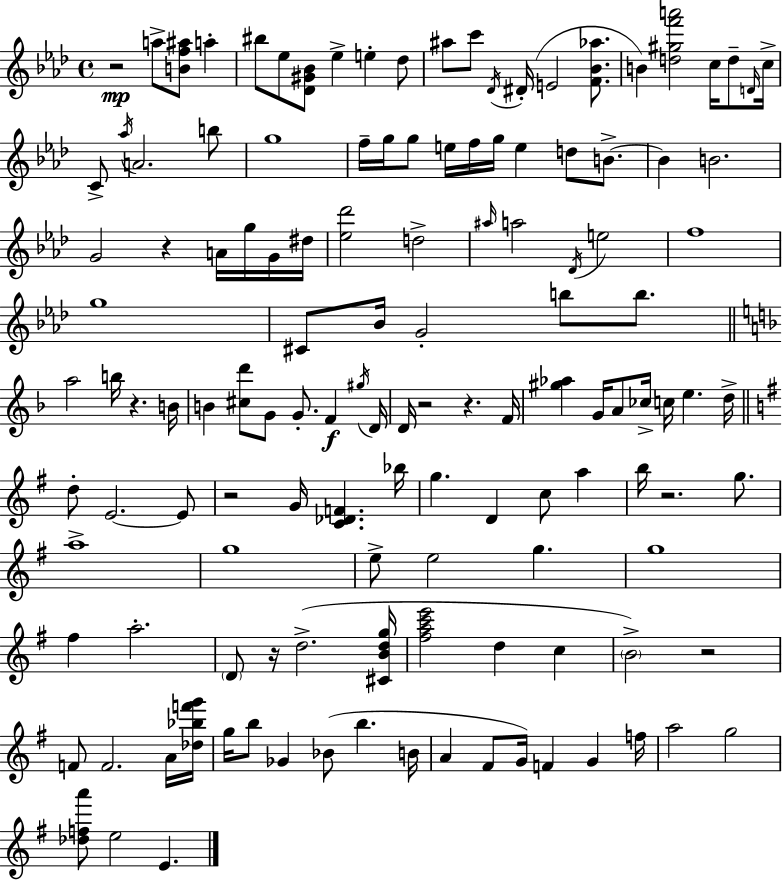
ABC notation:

X:1
T:
M:C
L:1/8
K:Ab
!mp!z4 !accent!=a [=Bf^a] .=a2 | ^b e [D^G_B] !accent!e2 .=e2 d | ^a c' {/D/2} (.^D/2 =E4 [FB_a]3/2 | =B2) [=d^gf'=a']4 c/2 !tenuto!=d {=D/2} !accent!c/2 |
!accent!C {/a/2} =A6 =b | g8 | !tenuto!f/2 g/2 g =e/2 f/2 g/2 =e2 =d !accent!=B3/2- | =B2 =B6 |
G4 z2 =A/2 g/2 G/2 ^d/2 | [ed']4 !accent!=d4 | {^a/2} =a4 {/D/2} =e4 | f8 |
g8 | ^C B/2 .G4 =b =b3/2 ||
K:F
a4 =b/2 z3 =B/2 | =B2 [^cd'] G .G3/2 !f!F2 {/^g/2} D/2 | D/2 z4 z3 F/2 | [^g_a]2 =G/2 =A !accent!_c/2 =c/2 e3 !accent!d/2 ||
K:G
.d E6- E | z4 G/2 [C_D=F]3 _b/2 | g3 D2 c a2 | b/2 z6 g3/2 |
!accent!a8 | g8 | !accent!e e4 g3 | g8 |
f2 .a6 | D z/2 (!accent!d6 [^CBdg]/2 | [fac'e']4 d2 c2 | !accent!B4) z4 |
=F =F6 A/2 [_d_b=f'g']/2 | g/2 b _G2 (_B =b3 =B/2 | A2 F G/2) =F2 G2 =f/2 | a4 g4 |
[_d=fa'] e4 E3 |]